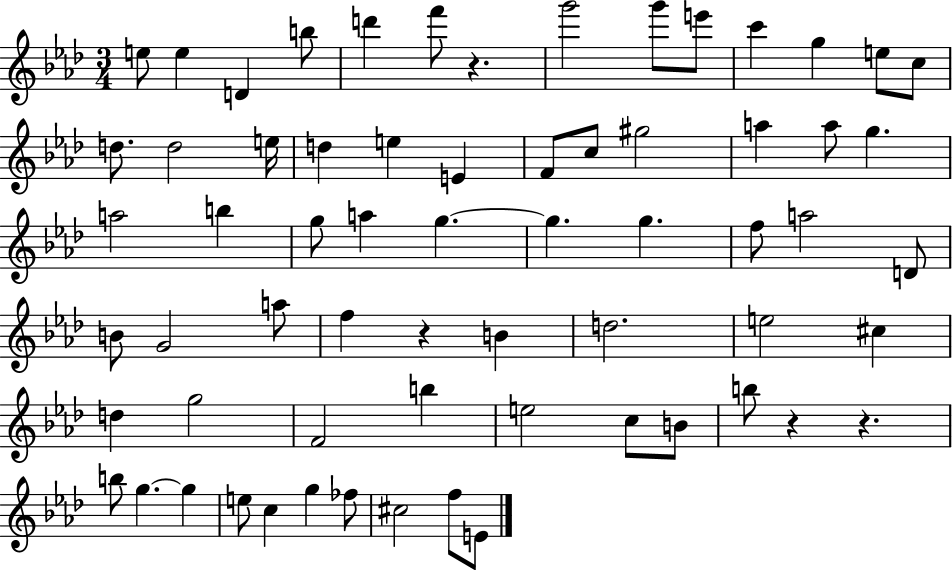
{
  \clef treble
  \numericTimeSignature
  \time 3/4
  \key aes \major
  e''8 e''4 d'4 b''8 | d'''4 f'''8 r4. | g'''2 g'''8 e'''8 | c'''4 g''4 e''8 c''8 | \break d''8. d''2 e''16 | d''4 e''4 e'4 | f'8 c''8 gis''2 | a''4 a''8 g''4. | \break a''2 b''4 | g''8 a''4 g''4.~ | g''4. g''4. | f''8 a''2 d'8 | \break b'8 g'2 a''8 | f''4 r4 b'4 | d''2. | e''2 cis''4 | \break d''4 g''2 | f'2 b''4 | e''2 c''8 b'8 | b''8 r4 r4. | \break b''8 g''4.~ g''4 | e''8 c''4 g''4 fes''8 | cis''2 f''8 e'8 | \bar "|."
}